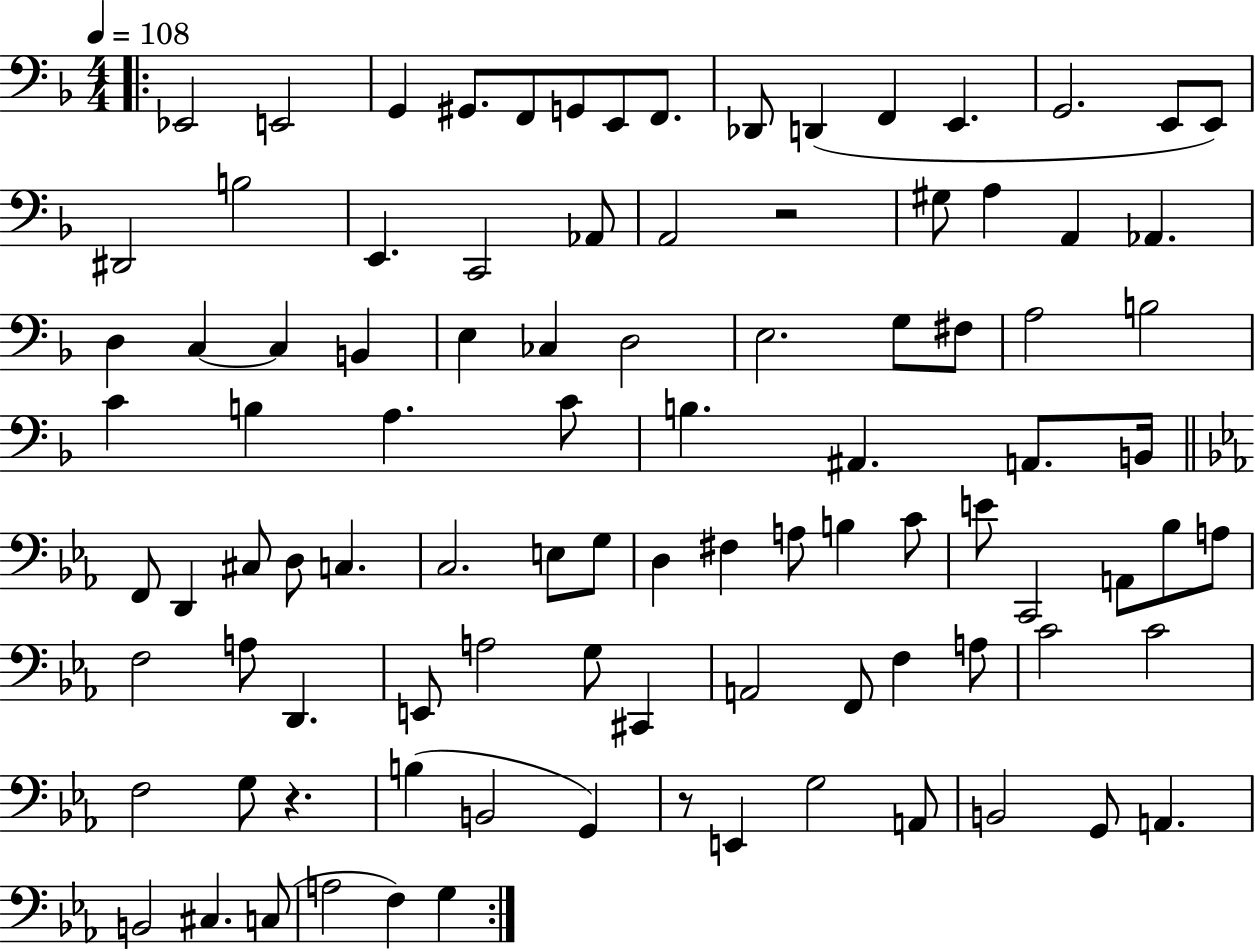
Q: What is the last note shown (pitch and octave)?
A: G3